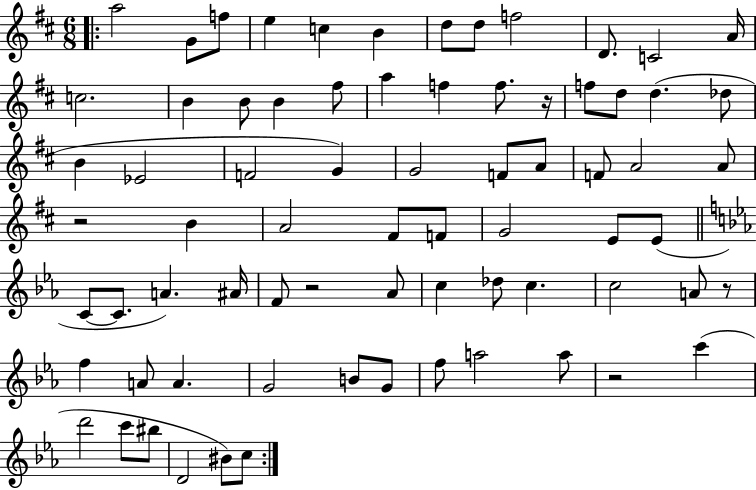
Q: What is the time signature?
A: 6/8